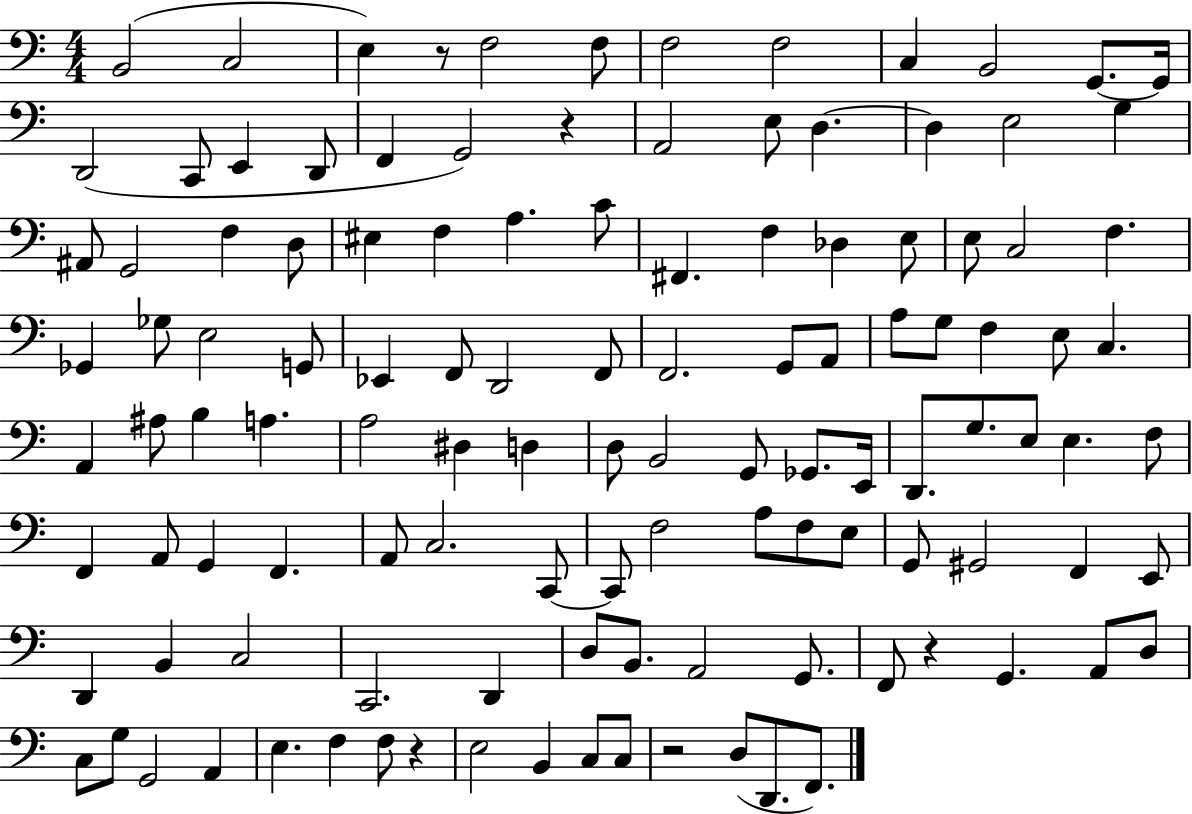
{
  \clef bass
  \numericTimeSignature
  \time 4/4
  \key c \major
  b,2( c2 | e4) r8 f2 f8 | f2 f2 | c4 b,2 g,8.~ g,16 | \break d,2( c,8 e,4 d,8 | f,4 g,2) r4 | a,2 e8 d4.~ | d4 e2 g4 | \break ais,8 g,2 f4 d8 | eis4 f4 a4. c'8 | fis,4. f4 des4 e8 | e8 c2 f4. | \break ges,4 ges8 e2 g,8 | ees,4 f,8 d,2 f,8 | f,2. g,8 a,8 | a8 g8 f4 e8 c4. | \break a,4 ais8 b4 a4. | a2 dis4 d4 | d8 b,2 g,8 ges,8. e,16 | d,8. g8. e8 e4. f8 | \break f,4 a,8 g,4 f,4. | a,8 c2. c,8~ | c,8 f2 a8 f8 e8 | g,8 gis,2 f,4 e,8 | \break d,4 b,4 c2 | c,2. d,4 | d8 b,8. a,2 g,8. | f,8 r4 g,4. a,8 d8 | \break c8 g8 g,2 a,4 | e4. f4 f8 r4 | e2 b,4 c8 c8 | r2 d8( d,8. f,8.) | \break \bar "|."
}